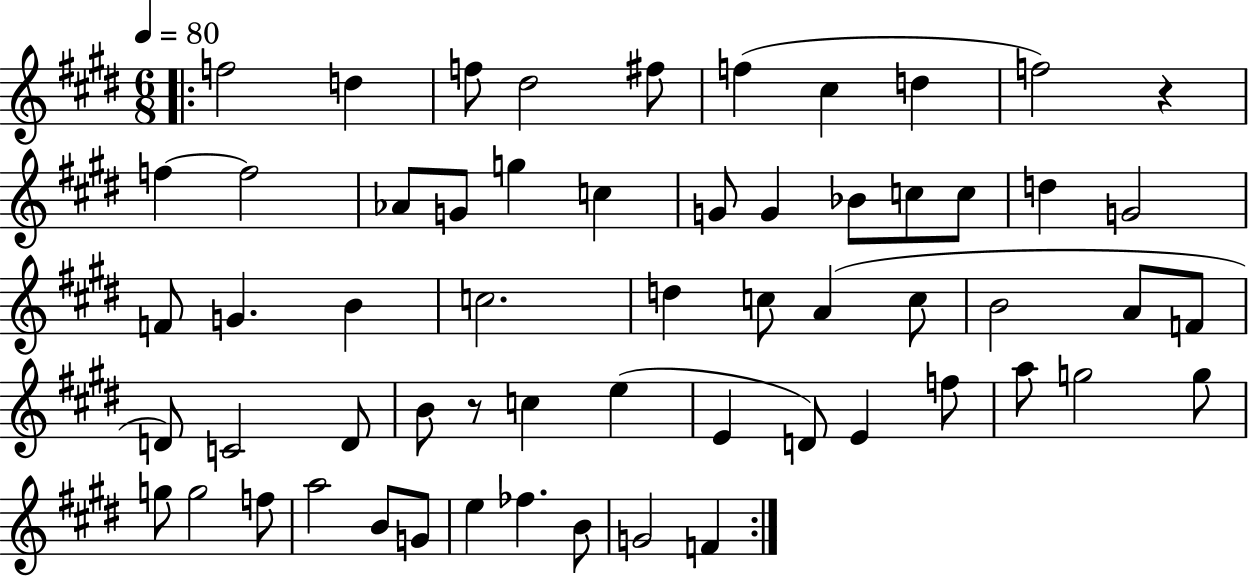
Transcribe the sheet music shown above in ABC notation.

X:1
T:
M:6/8
L:1/8
Q:1/4=80
K:E
|: =f4 =d2 | =f d4 ^f | (=f2 c2 =d2 | =f4) z2 |
=f2- =f4 | _A =G =g2 =c2 | =G =G2 _B =c =c | =d2 =G4 |
=F =G3 B2 | =c6 | =d2 =c (A2 =c | B4 A =F |
=D) =C4 =D | B z =c2 (e2 | E2 =D) E2 =f | a =g4 =g |
=g =g4 =f | a4 B =G | e2 _f3 B | =G4 =F2 :|